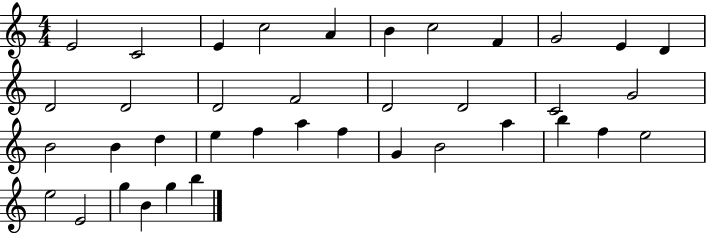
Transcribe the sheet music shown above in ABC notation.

X:1
T:
M:4/4
L:1/8
K:C
E4 C4 | E2 c4 A2 | B2 c4 F2 | G4 E2 D2 |
D4 D4 | D4 F4 | D4 D4 | C4 G4 |
B4 B2 d2 | e2 f2 a2 f2 | G2 B4 a2 | b2 f2 e4 |
e4 E4 | g2 B2 g2 b2 |]